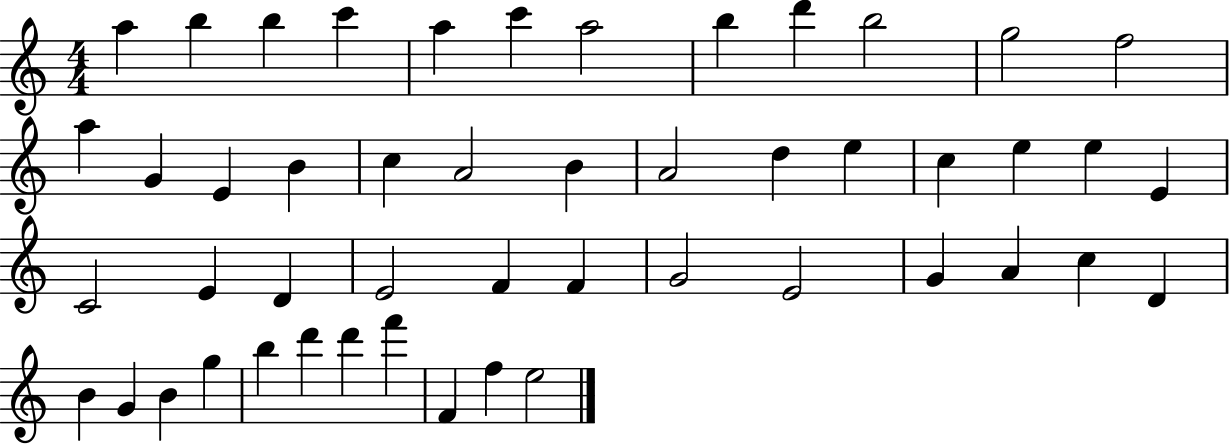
{
  \clef treble
  \numericTimeSignature
  \time 4/4
  \key c \major
  a''4 b''4 b''4 c'''4 | a''4 c'''4 a''2 | b''4 d'''4 b''2 | g''2 f''2 | \break a''4 g'4 e'4 b'4 | c''4 a'2 b'4 | a'2 d''4 e''4 | c''4 e''4 e''4 e'4 | \break c'2 e'4 d'4 | e'2 f'4 f'4 | g'2 e'2 | g'4 a'4 c''4 d'4 | \break b'4 g'4 b'4 g''4 | b''4 d'''4 d'''4 f'''4 | f'4 f''4 e''2 | \bar "|."
}